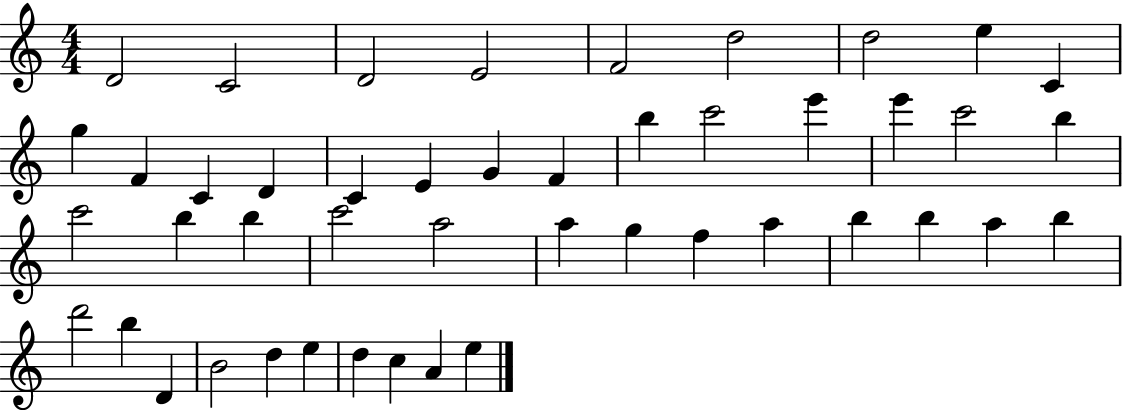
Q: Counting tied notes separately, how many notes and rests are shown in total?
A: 46